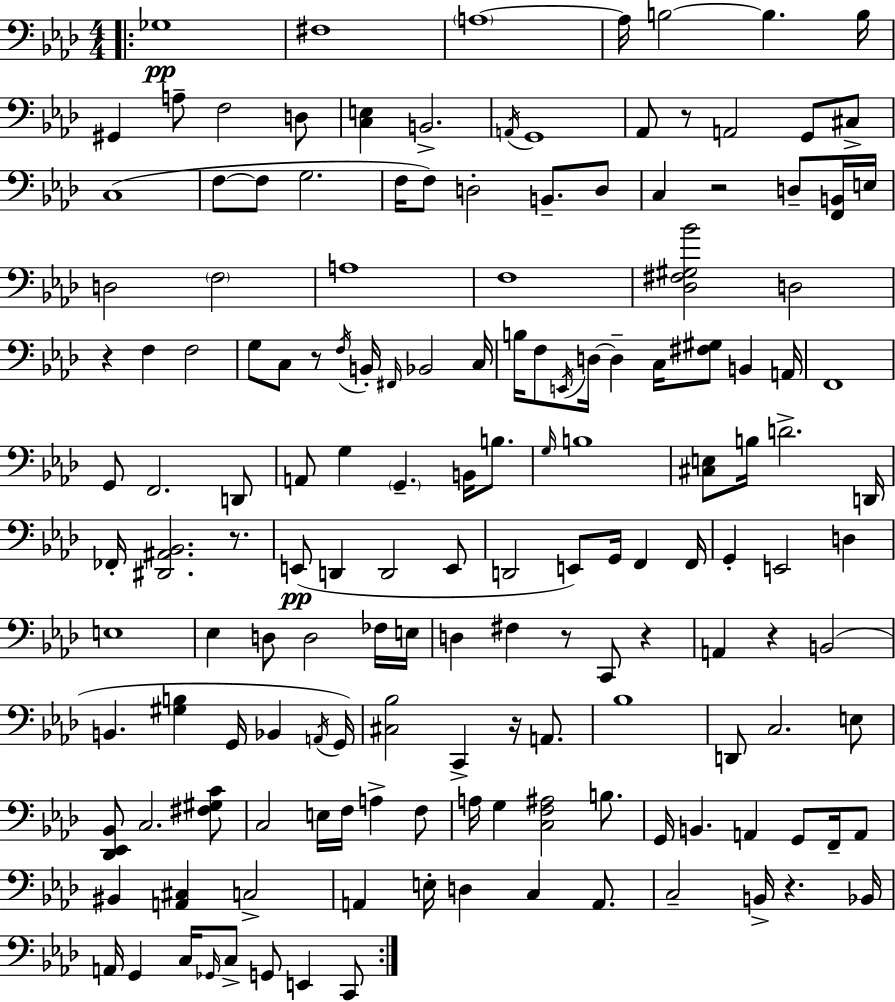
{
  \clef bass
  \numericTimeSignature
  \time 4/4
  \key f \minor
  \repeat volta 2 { \bar ".|:" ges1\pp | fis1 | \parenthesize a1~ | a16 b2~ b4. b16 | \break gis,4 a8-- f2 d8 | <c e>4 b,2.-> | \acciaccatura { a,16 } g,1 | aes,8 r8 a,2 g,8 cis8-> | \break c1( | f8~ f8 g2. | f16 f8) d2-. b,8.-- d8 | c4 r2 d8-- <f, b,>16 e16 | \break d2 \parenthesize f2 | a1 | f1 | <des fis gis bes'>2 d2 | \break r4 f4 f2 | g8 c8 r8 \acciaccatura { f16 } b,16-. \grace { fis,16 } bes,2 c16 | b16 f8 \acciaccatura { e,16 } d16~ d4-- c16 <fis gis>8 b,4 a,16 | f,1 | \break g,8 f,2. d,8 | a,8 g4 \parenthesize g,4.-- b,16 b8. | \grace { g16 } b1 | <cis e>8 b16 d'2.-> d,16 | \break fes,16-. <dis, ais, bes,>2. r8. | e,8(\pp d,4 d,2 e,8 | d,2 e,8) g,16 f,4 f,16 | g,4-. e,2 d4 | \break e1 | ees4 d8 d2 fes16 e16 | d4 fis4 r8 c,8 r4 | a,4 r4 b,2( | \break b,4. <gis b>4 g,16 bes,4 \acciaccatura { a,16 }) g,16 | <cis bes>2 c,4-> r16 a,8. | bes1 | d,8 c2. e8 | \break <des, ees, bes,>8 c2. <fis gis c'>8 | c2 e16 f16 a4-> f8 | a16 g4 <c f ais>2 b8. | g,16 b,4. a,4 g,8 f,16-- a,8 | \break bis,4 <a, cis>4 c2-> | a,4 e16-. d4 c4 a,8. | c2-- b,16-> r4. bes,16 | a,16 g,4 c16 \grace { ges,16 } c8-> g,8 e,4 c,8 | \break }
}